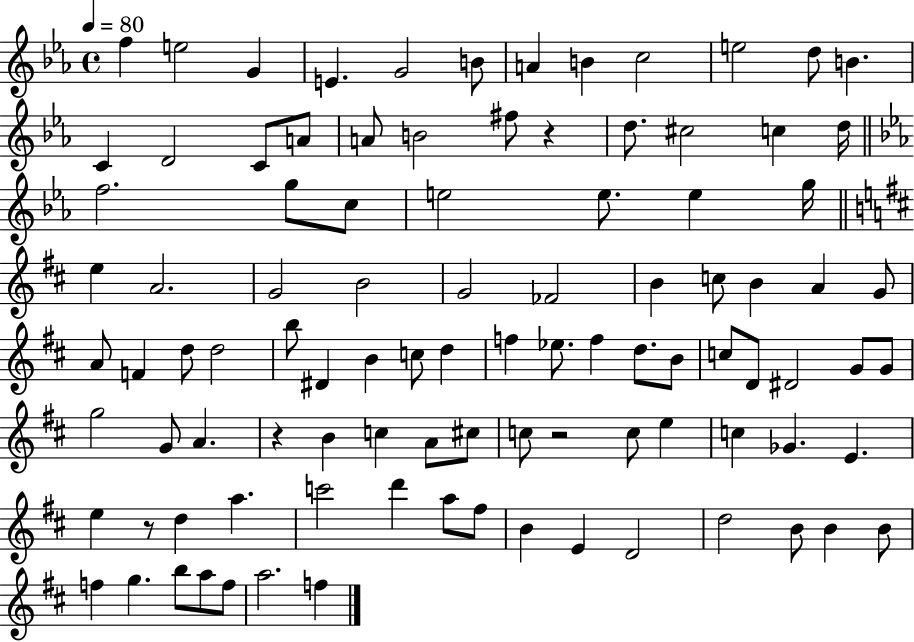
X:1
T:
M:C
L:1/8
Q:1/4=80
K:Eb
f2 =e4 G2 | =E3 G4 =B | =A2 =B2 c4 | =e4 d =B3 |
C2 D4 C =A | =A =B4 ^f z2 | d3/2 ^c4 =c2 d/2 ||
K:Eb
f6 g c | =e4 =e3/2 =e2 g/2 ||
K:D
e2 A6 | G4 B4 | G4 _F4 | B2 =c B2 A2 G |
A =F2 d d4 | b ^D2 B2 =c =d2 | =f2 _e3/2 =f2 d3/2 B | =c D ^D4 G G |
g4 G A3 | z2 B2 =c2 A ^c | =c z4 =c e2 | =c2 _G3 E3 |
e2 z d2 a3 | =c'4 d'2 a f | B2 E2 D4 | d4 B B2 B |
=f2 g3 b a =f | a6 =f2 |]